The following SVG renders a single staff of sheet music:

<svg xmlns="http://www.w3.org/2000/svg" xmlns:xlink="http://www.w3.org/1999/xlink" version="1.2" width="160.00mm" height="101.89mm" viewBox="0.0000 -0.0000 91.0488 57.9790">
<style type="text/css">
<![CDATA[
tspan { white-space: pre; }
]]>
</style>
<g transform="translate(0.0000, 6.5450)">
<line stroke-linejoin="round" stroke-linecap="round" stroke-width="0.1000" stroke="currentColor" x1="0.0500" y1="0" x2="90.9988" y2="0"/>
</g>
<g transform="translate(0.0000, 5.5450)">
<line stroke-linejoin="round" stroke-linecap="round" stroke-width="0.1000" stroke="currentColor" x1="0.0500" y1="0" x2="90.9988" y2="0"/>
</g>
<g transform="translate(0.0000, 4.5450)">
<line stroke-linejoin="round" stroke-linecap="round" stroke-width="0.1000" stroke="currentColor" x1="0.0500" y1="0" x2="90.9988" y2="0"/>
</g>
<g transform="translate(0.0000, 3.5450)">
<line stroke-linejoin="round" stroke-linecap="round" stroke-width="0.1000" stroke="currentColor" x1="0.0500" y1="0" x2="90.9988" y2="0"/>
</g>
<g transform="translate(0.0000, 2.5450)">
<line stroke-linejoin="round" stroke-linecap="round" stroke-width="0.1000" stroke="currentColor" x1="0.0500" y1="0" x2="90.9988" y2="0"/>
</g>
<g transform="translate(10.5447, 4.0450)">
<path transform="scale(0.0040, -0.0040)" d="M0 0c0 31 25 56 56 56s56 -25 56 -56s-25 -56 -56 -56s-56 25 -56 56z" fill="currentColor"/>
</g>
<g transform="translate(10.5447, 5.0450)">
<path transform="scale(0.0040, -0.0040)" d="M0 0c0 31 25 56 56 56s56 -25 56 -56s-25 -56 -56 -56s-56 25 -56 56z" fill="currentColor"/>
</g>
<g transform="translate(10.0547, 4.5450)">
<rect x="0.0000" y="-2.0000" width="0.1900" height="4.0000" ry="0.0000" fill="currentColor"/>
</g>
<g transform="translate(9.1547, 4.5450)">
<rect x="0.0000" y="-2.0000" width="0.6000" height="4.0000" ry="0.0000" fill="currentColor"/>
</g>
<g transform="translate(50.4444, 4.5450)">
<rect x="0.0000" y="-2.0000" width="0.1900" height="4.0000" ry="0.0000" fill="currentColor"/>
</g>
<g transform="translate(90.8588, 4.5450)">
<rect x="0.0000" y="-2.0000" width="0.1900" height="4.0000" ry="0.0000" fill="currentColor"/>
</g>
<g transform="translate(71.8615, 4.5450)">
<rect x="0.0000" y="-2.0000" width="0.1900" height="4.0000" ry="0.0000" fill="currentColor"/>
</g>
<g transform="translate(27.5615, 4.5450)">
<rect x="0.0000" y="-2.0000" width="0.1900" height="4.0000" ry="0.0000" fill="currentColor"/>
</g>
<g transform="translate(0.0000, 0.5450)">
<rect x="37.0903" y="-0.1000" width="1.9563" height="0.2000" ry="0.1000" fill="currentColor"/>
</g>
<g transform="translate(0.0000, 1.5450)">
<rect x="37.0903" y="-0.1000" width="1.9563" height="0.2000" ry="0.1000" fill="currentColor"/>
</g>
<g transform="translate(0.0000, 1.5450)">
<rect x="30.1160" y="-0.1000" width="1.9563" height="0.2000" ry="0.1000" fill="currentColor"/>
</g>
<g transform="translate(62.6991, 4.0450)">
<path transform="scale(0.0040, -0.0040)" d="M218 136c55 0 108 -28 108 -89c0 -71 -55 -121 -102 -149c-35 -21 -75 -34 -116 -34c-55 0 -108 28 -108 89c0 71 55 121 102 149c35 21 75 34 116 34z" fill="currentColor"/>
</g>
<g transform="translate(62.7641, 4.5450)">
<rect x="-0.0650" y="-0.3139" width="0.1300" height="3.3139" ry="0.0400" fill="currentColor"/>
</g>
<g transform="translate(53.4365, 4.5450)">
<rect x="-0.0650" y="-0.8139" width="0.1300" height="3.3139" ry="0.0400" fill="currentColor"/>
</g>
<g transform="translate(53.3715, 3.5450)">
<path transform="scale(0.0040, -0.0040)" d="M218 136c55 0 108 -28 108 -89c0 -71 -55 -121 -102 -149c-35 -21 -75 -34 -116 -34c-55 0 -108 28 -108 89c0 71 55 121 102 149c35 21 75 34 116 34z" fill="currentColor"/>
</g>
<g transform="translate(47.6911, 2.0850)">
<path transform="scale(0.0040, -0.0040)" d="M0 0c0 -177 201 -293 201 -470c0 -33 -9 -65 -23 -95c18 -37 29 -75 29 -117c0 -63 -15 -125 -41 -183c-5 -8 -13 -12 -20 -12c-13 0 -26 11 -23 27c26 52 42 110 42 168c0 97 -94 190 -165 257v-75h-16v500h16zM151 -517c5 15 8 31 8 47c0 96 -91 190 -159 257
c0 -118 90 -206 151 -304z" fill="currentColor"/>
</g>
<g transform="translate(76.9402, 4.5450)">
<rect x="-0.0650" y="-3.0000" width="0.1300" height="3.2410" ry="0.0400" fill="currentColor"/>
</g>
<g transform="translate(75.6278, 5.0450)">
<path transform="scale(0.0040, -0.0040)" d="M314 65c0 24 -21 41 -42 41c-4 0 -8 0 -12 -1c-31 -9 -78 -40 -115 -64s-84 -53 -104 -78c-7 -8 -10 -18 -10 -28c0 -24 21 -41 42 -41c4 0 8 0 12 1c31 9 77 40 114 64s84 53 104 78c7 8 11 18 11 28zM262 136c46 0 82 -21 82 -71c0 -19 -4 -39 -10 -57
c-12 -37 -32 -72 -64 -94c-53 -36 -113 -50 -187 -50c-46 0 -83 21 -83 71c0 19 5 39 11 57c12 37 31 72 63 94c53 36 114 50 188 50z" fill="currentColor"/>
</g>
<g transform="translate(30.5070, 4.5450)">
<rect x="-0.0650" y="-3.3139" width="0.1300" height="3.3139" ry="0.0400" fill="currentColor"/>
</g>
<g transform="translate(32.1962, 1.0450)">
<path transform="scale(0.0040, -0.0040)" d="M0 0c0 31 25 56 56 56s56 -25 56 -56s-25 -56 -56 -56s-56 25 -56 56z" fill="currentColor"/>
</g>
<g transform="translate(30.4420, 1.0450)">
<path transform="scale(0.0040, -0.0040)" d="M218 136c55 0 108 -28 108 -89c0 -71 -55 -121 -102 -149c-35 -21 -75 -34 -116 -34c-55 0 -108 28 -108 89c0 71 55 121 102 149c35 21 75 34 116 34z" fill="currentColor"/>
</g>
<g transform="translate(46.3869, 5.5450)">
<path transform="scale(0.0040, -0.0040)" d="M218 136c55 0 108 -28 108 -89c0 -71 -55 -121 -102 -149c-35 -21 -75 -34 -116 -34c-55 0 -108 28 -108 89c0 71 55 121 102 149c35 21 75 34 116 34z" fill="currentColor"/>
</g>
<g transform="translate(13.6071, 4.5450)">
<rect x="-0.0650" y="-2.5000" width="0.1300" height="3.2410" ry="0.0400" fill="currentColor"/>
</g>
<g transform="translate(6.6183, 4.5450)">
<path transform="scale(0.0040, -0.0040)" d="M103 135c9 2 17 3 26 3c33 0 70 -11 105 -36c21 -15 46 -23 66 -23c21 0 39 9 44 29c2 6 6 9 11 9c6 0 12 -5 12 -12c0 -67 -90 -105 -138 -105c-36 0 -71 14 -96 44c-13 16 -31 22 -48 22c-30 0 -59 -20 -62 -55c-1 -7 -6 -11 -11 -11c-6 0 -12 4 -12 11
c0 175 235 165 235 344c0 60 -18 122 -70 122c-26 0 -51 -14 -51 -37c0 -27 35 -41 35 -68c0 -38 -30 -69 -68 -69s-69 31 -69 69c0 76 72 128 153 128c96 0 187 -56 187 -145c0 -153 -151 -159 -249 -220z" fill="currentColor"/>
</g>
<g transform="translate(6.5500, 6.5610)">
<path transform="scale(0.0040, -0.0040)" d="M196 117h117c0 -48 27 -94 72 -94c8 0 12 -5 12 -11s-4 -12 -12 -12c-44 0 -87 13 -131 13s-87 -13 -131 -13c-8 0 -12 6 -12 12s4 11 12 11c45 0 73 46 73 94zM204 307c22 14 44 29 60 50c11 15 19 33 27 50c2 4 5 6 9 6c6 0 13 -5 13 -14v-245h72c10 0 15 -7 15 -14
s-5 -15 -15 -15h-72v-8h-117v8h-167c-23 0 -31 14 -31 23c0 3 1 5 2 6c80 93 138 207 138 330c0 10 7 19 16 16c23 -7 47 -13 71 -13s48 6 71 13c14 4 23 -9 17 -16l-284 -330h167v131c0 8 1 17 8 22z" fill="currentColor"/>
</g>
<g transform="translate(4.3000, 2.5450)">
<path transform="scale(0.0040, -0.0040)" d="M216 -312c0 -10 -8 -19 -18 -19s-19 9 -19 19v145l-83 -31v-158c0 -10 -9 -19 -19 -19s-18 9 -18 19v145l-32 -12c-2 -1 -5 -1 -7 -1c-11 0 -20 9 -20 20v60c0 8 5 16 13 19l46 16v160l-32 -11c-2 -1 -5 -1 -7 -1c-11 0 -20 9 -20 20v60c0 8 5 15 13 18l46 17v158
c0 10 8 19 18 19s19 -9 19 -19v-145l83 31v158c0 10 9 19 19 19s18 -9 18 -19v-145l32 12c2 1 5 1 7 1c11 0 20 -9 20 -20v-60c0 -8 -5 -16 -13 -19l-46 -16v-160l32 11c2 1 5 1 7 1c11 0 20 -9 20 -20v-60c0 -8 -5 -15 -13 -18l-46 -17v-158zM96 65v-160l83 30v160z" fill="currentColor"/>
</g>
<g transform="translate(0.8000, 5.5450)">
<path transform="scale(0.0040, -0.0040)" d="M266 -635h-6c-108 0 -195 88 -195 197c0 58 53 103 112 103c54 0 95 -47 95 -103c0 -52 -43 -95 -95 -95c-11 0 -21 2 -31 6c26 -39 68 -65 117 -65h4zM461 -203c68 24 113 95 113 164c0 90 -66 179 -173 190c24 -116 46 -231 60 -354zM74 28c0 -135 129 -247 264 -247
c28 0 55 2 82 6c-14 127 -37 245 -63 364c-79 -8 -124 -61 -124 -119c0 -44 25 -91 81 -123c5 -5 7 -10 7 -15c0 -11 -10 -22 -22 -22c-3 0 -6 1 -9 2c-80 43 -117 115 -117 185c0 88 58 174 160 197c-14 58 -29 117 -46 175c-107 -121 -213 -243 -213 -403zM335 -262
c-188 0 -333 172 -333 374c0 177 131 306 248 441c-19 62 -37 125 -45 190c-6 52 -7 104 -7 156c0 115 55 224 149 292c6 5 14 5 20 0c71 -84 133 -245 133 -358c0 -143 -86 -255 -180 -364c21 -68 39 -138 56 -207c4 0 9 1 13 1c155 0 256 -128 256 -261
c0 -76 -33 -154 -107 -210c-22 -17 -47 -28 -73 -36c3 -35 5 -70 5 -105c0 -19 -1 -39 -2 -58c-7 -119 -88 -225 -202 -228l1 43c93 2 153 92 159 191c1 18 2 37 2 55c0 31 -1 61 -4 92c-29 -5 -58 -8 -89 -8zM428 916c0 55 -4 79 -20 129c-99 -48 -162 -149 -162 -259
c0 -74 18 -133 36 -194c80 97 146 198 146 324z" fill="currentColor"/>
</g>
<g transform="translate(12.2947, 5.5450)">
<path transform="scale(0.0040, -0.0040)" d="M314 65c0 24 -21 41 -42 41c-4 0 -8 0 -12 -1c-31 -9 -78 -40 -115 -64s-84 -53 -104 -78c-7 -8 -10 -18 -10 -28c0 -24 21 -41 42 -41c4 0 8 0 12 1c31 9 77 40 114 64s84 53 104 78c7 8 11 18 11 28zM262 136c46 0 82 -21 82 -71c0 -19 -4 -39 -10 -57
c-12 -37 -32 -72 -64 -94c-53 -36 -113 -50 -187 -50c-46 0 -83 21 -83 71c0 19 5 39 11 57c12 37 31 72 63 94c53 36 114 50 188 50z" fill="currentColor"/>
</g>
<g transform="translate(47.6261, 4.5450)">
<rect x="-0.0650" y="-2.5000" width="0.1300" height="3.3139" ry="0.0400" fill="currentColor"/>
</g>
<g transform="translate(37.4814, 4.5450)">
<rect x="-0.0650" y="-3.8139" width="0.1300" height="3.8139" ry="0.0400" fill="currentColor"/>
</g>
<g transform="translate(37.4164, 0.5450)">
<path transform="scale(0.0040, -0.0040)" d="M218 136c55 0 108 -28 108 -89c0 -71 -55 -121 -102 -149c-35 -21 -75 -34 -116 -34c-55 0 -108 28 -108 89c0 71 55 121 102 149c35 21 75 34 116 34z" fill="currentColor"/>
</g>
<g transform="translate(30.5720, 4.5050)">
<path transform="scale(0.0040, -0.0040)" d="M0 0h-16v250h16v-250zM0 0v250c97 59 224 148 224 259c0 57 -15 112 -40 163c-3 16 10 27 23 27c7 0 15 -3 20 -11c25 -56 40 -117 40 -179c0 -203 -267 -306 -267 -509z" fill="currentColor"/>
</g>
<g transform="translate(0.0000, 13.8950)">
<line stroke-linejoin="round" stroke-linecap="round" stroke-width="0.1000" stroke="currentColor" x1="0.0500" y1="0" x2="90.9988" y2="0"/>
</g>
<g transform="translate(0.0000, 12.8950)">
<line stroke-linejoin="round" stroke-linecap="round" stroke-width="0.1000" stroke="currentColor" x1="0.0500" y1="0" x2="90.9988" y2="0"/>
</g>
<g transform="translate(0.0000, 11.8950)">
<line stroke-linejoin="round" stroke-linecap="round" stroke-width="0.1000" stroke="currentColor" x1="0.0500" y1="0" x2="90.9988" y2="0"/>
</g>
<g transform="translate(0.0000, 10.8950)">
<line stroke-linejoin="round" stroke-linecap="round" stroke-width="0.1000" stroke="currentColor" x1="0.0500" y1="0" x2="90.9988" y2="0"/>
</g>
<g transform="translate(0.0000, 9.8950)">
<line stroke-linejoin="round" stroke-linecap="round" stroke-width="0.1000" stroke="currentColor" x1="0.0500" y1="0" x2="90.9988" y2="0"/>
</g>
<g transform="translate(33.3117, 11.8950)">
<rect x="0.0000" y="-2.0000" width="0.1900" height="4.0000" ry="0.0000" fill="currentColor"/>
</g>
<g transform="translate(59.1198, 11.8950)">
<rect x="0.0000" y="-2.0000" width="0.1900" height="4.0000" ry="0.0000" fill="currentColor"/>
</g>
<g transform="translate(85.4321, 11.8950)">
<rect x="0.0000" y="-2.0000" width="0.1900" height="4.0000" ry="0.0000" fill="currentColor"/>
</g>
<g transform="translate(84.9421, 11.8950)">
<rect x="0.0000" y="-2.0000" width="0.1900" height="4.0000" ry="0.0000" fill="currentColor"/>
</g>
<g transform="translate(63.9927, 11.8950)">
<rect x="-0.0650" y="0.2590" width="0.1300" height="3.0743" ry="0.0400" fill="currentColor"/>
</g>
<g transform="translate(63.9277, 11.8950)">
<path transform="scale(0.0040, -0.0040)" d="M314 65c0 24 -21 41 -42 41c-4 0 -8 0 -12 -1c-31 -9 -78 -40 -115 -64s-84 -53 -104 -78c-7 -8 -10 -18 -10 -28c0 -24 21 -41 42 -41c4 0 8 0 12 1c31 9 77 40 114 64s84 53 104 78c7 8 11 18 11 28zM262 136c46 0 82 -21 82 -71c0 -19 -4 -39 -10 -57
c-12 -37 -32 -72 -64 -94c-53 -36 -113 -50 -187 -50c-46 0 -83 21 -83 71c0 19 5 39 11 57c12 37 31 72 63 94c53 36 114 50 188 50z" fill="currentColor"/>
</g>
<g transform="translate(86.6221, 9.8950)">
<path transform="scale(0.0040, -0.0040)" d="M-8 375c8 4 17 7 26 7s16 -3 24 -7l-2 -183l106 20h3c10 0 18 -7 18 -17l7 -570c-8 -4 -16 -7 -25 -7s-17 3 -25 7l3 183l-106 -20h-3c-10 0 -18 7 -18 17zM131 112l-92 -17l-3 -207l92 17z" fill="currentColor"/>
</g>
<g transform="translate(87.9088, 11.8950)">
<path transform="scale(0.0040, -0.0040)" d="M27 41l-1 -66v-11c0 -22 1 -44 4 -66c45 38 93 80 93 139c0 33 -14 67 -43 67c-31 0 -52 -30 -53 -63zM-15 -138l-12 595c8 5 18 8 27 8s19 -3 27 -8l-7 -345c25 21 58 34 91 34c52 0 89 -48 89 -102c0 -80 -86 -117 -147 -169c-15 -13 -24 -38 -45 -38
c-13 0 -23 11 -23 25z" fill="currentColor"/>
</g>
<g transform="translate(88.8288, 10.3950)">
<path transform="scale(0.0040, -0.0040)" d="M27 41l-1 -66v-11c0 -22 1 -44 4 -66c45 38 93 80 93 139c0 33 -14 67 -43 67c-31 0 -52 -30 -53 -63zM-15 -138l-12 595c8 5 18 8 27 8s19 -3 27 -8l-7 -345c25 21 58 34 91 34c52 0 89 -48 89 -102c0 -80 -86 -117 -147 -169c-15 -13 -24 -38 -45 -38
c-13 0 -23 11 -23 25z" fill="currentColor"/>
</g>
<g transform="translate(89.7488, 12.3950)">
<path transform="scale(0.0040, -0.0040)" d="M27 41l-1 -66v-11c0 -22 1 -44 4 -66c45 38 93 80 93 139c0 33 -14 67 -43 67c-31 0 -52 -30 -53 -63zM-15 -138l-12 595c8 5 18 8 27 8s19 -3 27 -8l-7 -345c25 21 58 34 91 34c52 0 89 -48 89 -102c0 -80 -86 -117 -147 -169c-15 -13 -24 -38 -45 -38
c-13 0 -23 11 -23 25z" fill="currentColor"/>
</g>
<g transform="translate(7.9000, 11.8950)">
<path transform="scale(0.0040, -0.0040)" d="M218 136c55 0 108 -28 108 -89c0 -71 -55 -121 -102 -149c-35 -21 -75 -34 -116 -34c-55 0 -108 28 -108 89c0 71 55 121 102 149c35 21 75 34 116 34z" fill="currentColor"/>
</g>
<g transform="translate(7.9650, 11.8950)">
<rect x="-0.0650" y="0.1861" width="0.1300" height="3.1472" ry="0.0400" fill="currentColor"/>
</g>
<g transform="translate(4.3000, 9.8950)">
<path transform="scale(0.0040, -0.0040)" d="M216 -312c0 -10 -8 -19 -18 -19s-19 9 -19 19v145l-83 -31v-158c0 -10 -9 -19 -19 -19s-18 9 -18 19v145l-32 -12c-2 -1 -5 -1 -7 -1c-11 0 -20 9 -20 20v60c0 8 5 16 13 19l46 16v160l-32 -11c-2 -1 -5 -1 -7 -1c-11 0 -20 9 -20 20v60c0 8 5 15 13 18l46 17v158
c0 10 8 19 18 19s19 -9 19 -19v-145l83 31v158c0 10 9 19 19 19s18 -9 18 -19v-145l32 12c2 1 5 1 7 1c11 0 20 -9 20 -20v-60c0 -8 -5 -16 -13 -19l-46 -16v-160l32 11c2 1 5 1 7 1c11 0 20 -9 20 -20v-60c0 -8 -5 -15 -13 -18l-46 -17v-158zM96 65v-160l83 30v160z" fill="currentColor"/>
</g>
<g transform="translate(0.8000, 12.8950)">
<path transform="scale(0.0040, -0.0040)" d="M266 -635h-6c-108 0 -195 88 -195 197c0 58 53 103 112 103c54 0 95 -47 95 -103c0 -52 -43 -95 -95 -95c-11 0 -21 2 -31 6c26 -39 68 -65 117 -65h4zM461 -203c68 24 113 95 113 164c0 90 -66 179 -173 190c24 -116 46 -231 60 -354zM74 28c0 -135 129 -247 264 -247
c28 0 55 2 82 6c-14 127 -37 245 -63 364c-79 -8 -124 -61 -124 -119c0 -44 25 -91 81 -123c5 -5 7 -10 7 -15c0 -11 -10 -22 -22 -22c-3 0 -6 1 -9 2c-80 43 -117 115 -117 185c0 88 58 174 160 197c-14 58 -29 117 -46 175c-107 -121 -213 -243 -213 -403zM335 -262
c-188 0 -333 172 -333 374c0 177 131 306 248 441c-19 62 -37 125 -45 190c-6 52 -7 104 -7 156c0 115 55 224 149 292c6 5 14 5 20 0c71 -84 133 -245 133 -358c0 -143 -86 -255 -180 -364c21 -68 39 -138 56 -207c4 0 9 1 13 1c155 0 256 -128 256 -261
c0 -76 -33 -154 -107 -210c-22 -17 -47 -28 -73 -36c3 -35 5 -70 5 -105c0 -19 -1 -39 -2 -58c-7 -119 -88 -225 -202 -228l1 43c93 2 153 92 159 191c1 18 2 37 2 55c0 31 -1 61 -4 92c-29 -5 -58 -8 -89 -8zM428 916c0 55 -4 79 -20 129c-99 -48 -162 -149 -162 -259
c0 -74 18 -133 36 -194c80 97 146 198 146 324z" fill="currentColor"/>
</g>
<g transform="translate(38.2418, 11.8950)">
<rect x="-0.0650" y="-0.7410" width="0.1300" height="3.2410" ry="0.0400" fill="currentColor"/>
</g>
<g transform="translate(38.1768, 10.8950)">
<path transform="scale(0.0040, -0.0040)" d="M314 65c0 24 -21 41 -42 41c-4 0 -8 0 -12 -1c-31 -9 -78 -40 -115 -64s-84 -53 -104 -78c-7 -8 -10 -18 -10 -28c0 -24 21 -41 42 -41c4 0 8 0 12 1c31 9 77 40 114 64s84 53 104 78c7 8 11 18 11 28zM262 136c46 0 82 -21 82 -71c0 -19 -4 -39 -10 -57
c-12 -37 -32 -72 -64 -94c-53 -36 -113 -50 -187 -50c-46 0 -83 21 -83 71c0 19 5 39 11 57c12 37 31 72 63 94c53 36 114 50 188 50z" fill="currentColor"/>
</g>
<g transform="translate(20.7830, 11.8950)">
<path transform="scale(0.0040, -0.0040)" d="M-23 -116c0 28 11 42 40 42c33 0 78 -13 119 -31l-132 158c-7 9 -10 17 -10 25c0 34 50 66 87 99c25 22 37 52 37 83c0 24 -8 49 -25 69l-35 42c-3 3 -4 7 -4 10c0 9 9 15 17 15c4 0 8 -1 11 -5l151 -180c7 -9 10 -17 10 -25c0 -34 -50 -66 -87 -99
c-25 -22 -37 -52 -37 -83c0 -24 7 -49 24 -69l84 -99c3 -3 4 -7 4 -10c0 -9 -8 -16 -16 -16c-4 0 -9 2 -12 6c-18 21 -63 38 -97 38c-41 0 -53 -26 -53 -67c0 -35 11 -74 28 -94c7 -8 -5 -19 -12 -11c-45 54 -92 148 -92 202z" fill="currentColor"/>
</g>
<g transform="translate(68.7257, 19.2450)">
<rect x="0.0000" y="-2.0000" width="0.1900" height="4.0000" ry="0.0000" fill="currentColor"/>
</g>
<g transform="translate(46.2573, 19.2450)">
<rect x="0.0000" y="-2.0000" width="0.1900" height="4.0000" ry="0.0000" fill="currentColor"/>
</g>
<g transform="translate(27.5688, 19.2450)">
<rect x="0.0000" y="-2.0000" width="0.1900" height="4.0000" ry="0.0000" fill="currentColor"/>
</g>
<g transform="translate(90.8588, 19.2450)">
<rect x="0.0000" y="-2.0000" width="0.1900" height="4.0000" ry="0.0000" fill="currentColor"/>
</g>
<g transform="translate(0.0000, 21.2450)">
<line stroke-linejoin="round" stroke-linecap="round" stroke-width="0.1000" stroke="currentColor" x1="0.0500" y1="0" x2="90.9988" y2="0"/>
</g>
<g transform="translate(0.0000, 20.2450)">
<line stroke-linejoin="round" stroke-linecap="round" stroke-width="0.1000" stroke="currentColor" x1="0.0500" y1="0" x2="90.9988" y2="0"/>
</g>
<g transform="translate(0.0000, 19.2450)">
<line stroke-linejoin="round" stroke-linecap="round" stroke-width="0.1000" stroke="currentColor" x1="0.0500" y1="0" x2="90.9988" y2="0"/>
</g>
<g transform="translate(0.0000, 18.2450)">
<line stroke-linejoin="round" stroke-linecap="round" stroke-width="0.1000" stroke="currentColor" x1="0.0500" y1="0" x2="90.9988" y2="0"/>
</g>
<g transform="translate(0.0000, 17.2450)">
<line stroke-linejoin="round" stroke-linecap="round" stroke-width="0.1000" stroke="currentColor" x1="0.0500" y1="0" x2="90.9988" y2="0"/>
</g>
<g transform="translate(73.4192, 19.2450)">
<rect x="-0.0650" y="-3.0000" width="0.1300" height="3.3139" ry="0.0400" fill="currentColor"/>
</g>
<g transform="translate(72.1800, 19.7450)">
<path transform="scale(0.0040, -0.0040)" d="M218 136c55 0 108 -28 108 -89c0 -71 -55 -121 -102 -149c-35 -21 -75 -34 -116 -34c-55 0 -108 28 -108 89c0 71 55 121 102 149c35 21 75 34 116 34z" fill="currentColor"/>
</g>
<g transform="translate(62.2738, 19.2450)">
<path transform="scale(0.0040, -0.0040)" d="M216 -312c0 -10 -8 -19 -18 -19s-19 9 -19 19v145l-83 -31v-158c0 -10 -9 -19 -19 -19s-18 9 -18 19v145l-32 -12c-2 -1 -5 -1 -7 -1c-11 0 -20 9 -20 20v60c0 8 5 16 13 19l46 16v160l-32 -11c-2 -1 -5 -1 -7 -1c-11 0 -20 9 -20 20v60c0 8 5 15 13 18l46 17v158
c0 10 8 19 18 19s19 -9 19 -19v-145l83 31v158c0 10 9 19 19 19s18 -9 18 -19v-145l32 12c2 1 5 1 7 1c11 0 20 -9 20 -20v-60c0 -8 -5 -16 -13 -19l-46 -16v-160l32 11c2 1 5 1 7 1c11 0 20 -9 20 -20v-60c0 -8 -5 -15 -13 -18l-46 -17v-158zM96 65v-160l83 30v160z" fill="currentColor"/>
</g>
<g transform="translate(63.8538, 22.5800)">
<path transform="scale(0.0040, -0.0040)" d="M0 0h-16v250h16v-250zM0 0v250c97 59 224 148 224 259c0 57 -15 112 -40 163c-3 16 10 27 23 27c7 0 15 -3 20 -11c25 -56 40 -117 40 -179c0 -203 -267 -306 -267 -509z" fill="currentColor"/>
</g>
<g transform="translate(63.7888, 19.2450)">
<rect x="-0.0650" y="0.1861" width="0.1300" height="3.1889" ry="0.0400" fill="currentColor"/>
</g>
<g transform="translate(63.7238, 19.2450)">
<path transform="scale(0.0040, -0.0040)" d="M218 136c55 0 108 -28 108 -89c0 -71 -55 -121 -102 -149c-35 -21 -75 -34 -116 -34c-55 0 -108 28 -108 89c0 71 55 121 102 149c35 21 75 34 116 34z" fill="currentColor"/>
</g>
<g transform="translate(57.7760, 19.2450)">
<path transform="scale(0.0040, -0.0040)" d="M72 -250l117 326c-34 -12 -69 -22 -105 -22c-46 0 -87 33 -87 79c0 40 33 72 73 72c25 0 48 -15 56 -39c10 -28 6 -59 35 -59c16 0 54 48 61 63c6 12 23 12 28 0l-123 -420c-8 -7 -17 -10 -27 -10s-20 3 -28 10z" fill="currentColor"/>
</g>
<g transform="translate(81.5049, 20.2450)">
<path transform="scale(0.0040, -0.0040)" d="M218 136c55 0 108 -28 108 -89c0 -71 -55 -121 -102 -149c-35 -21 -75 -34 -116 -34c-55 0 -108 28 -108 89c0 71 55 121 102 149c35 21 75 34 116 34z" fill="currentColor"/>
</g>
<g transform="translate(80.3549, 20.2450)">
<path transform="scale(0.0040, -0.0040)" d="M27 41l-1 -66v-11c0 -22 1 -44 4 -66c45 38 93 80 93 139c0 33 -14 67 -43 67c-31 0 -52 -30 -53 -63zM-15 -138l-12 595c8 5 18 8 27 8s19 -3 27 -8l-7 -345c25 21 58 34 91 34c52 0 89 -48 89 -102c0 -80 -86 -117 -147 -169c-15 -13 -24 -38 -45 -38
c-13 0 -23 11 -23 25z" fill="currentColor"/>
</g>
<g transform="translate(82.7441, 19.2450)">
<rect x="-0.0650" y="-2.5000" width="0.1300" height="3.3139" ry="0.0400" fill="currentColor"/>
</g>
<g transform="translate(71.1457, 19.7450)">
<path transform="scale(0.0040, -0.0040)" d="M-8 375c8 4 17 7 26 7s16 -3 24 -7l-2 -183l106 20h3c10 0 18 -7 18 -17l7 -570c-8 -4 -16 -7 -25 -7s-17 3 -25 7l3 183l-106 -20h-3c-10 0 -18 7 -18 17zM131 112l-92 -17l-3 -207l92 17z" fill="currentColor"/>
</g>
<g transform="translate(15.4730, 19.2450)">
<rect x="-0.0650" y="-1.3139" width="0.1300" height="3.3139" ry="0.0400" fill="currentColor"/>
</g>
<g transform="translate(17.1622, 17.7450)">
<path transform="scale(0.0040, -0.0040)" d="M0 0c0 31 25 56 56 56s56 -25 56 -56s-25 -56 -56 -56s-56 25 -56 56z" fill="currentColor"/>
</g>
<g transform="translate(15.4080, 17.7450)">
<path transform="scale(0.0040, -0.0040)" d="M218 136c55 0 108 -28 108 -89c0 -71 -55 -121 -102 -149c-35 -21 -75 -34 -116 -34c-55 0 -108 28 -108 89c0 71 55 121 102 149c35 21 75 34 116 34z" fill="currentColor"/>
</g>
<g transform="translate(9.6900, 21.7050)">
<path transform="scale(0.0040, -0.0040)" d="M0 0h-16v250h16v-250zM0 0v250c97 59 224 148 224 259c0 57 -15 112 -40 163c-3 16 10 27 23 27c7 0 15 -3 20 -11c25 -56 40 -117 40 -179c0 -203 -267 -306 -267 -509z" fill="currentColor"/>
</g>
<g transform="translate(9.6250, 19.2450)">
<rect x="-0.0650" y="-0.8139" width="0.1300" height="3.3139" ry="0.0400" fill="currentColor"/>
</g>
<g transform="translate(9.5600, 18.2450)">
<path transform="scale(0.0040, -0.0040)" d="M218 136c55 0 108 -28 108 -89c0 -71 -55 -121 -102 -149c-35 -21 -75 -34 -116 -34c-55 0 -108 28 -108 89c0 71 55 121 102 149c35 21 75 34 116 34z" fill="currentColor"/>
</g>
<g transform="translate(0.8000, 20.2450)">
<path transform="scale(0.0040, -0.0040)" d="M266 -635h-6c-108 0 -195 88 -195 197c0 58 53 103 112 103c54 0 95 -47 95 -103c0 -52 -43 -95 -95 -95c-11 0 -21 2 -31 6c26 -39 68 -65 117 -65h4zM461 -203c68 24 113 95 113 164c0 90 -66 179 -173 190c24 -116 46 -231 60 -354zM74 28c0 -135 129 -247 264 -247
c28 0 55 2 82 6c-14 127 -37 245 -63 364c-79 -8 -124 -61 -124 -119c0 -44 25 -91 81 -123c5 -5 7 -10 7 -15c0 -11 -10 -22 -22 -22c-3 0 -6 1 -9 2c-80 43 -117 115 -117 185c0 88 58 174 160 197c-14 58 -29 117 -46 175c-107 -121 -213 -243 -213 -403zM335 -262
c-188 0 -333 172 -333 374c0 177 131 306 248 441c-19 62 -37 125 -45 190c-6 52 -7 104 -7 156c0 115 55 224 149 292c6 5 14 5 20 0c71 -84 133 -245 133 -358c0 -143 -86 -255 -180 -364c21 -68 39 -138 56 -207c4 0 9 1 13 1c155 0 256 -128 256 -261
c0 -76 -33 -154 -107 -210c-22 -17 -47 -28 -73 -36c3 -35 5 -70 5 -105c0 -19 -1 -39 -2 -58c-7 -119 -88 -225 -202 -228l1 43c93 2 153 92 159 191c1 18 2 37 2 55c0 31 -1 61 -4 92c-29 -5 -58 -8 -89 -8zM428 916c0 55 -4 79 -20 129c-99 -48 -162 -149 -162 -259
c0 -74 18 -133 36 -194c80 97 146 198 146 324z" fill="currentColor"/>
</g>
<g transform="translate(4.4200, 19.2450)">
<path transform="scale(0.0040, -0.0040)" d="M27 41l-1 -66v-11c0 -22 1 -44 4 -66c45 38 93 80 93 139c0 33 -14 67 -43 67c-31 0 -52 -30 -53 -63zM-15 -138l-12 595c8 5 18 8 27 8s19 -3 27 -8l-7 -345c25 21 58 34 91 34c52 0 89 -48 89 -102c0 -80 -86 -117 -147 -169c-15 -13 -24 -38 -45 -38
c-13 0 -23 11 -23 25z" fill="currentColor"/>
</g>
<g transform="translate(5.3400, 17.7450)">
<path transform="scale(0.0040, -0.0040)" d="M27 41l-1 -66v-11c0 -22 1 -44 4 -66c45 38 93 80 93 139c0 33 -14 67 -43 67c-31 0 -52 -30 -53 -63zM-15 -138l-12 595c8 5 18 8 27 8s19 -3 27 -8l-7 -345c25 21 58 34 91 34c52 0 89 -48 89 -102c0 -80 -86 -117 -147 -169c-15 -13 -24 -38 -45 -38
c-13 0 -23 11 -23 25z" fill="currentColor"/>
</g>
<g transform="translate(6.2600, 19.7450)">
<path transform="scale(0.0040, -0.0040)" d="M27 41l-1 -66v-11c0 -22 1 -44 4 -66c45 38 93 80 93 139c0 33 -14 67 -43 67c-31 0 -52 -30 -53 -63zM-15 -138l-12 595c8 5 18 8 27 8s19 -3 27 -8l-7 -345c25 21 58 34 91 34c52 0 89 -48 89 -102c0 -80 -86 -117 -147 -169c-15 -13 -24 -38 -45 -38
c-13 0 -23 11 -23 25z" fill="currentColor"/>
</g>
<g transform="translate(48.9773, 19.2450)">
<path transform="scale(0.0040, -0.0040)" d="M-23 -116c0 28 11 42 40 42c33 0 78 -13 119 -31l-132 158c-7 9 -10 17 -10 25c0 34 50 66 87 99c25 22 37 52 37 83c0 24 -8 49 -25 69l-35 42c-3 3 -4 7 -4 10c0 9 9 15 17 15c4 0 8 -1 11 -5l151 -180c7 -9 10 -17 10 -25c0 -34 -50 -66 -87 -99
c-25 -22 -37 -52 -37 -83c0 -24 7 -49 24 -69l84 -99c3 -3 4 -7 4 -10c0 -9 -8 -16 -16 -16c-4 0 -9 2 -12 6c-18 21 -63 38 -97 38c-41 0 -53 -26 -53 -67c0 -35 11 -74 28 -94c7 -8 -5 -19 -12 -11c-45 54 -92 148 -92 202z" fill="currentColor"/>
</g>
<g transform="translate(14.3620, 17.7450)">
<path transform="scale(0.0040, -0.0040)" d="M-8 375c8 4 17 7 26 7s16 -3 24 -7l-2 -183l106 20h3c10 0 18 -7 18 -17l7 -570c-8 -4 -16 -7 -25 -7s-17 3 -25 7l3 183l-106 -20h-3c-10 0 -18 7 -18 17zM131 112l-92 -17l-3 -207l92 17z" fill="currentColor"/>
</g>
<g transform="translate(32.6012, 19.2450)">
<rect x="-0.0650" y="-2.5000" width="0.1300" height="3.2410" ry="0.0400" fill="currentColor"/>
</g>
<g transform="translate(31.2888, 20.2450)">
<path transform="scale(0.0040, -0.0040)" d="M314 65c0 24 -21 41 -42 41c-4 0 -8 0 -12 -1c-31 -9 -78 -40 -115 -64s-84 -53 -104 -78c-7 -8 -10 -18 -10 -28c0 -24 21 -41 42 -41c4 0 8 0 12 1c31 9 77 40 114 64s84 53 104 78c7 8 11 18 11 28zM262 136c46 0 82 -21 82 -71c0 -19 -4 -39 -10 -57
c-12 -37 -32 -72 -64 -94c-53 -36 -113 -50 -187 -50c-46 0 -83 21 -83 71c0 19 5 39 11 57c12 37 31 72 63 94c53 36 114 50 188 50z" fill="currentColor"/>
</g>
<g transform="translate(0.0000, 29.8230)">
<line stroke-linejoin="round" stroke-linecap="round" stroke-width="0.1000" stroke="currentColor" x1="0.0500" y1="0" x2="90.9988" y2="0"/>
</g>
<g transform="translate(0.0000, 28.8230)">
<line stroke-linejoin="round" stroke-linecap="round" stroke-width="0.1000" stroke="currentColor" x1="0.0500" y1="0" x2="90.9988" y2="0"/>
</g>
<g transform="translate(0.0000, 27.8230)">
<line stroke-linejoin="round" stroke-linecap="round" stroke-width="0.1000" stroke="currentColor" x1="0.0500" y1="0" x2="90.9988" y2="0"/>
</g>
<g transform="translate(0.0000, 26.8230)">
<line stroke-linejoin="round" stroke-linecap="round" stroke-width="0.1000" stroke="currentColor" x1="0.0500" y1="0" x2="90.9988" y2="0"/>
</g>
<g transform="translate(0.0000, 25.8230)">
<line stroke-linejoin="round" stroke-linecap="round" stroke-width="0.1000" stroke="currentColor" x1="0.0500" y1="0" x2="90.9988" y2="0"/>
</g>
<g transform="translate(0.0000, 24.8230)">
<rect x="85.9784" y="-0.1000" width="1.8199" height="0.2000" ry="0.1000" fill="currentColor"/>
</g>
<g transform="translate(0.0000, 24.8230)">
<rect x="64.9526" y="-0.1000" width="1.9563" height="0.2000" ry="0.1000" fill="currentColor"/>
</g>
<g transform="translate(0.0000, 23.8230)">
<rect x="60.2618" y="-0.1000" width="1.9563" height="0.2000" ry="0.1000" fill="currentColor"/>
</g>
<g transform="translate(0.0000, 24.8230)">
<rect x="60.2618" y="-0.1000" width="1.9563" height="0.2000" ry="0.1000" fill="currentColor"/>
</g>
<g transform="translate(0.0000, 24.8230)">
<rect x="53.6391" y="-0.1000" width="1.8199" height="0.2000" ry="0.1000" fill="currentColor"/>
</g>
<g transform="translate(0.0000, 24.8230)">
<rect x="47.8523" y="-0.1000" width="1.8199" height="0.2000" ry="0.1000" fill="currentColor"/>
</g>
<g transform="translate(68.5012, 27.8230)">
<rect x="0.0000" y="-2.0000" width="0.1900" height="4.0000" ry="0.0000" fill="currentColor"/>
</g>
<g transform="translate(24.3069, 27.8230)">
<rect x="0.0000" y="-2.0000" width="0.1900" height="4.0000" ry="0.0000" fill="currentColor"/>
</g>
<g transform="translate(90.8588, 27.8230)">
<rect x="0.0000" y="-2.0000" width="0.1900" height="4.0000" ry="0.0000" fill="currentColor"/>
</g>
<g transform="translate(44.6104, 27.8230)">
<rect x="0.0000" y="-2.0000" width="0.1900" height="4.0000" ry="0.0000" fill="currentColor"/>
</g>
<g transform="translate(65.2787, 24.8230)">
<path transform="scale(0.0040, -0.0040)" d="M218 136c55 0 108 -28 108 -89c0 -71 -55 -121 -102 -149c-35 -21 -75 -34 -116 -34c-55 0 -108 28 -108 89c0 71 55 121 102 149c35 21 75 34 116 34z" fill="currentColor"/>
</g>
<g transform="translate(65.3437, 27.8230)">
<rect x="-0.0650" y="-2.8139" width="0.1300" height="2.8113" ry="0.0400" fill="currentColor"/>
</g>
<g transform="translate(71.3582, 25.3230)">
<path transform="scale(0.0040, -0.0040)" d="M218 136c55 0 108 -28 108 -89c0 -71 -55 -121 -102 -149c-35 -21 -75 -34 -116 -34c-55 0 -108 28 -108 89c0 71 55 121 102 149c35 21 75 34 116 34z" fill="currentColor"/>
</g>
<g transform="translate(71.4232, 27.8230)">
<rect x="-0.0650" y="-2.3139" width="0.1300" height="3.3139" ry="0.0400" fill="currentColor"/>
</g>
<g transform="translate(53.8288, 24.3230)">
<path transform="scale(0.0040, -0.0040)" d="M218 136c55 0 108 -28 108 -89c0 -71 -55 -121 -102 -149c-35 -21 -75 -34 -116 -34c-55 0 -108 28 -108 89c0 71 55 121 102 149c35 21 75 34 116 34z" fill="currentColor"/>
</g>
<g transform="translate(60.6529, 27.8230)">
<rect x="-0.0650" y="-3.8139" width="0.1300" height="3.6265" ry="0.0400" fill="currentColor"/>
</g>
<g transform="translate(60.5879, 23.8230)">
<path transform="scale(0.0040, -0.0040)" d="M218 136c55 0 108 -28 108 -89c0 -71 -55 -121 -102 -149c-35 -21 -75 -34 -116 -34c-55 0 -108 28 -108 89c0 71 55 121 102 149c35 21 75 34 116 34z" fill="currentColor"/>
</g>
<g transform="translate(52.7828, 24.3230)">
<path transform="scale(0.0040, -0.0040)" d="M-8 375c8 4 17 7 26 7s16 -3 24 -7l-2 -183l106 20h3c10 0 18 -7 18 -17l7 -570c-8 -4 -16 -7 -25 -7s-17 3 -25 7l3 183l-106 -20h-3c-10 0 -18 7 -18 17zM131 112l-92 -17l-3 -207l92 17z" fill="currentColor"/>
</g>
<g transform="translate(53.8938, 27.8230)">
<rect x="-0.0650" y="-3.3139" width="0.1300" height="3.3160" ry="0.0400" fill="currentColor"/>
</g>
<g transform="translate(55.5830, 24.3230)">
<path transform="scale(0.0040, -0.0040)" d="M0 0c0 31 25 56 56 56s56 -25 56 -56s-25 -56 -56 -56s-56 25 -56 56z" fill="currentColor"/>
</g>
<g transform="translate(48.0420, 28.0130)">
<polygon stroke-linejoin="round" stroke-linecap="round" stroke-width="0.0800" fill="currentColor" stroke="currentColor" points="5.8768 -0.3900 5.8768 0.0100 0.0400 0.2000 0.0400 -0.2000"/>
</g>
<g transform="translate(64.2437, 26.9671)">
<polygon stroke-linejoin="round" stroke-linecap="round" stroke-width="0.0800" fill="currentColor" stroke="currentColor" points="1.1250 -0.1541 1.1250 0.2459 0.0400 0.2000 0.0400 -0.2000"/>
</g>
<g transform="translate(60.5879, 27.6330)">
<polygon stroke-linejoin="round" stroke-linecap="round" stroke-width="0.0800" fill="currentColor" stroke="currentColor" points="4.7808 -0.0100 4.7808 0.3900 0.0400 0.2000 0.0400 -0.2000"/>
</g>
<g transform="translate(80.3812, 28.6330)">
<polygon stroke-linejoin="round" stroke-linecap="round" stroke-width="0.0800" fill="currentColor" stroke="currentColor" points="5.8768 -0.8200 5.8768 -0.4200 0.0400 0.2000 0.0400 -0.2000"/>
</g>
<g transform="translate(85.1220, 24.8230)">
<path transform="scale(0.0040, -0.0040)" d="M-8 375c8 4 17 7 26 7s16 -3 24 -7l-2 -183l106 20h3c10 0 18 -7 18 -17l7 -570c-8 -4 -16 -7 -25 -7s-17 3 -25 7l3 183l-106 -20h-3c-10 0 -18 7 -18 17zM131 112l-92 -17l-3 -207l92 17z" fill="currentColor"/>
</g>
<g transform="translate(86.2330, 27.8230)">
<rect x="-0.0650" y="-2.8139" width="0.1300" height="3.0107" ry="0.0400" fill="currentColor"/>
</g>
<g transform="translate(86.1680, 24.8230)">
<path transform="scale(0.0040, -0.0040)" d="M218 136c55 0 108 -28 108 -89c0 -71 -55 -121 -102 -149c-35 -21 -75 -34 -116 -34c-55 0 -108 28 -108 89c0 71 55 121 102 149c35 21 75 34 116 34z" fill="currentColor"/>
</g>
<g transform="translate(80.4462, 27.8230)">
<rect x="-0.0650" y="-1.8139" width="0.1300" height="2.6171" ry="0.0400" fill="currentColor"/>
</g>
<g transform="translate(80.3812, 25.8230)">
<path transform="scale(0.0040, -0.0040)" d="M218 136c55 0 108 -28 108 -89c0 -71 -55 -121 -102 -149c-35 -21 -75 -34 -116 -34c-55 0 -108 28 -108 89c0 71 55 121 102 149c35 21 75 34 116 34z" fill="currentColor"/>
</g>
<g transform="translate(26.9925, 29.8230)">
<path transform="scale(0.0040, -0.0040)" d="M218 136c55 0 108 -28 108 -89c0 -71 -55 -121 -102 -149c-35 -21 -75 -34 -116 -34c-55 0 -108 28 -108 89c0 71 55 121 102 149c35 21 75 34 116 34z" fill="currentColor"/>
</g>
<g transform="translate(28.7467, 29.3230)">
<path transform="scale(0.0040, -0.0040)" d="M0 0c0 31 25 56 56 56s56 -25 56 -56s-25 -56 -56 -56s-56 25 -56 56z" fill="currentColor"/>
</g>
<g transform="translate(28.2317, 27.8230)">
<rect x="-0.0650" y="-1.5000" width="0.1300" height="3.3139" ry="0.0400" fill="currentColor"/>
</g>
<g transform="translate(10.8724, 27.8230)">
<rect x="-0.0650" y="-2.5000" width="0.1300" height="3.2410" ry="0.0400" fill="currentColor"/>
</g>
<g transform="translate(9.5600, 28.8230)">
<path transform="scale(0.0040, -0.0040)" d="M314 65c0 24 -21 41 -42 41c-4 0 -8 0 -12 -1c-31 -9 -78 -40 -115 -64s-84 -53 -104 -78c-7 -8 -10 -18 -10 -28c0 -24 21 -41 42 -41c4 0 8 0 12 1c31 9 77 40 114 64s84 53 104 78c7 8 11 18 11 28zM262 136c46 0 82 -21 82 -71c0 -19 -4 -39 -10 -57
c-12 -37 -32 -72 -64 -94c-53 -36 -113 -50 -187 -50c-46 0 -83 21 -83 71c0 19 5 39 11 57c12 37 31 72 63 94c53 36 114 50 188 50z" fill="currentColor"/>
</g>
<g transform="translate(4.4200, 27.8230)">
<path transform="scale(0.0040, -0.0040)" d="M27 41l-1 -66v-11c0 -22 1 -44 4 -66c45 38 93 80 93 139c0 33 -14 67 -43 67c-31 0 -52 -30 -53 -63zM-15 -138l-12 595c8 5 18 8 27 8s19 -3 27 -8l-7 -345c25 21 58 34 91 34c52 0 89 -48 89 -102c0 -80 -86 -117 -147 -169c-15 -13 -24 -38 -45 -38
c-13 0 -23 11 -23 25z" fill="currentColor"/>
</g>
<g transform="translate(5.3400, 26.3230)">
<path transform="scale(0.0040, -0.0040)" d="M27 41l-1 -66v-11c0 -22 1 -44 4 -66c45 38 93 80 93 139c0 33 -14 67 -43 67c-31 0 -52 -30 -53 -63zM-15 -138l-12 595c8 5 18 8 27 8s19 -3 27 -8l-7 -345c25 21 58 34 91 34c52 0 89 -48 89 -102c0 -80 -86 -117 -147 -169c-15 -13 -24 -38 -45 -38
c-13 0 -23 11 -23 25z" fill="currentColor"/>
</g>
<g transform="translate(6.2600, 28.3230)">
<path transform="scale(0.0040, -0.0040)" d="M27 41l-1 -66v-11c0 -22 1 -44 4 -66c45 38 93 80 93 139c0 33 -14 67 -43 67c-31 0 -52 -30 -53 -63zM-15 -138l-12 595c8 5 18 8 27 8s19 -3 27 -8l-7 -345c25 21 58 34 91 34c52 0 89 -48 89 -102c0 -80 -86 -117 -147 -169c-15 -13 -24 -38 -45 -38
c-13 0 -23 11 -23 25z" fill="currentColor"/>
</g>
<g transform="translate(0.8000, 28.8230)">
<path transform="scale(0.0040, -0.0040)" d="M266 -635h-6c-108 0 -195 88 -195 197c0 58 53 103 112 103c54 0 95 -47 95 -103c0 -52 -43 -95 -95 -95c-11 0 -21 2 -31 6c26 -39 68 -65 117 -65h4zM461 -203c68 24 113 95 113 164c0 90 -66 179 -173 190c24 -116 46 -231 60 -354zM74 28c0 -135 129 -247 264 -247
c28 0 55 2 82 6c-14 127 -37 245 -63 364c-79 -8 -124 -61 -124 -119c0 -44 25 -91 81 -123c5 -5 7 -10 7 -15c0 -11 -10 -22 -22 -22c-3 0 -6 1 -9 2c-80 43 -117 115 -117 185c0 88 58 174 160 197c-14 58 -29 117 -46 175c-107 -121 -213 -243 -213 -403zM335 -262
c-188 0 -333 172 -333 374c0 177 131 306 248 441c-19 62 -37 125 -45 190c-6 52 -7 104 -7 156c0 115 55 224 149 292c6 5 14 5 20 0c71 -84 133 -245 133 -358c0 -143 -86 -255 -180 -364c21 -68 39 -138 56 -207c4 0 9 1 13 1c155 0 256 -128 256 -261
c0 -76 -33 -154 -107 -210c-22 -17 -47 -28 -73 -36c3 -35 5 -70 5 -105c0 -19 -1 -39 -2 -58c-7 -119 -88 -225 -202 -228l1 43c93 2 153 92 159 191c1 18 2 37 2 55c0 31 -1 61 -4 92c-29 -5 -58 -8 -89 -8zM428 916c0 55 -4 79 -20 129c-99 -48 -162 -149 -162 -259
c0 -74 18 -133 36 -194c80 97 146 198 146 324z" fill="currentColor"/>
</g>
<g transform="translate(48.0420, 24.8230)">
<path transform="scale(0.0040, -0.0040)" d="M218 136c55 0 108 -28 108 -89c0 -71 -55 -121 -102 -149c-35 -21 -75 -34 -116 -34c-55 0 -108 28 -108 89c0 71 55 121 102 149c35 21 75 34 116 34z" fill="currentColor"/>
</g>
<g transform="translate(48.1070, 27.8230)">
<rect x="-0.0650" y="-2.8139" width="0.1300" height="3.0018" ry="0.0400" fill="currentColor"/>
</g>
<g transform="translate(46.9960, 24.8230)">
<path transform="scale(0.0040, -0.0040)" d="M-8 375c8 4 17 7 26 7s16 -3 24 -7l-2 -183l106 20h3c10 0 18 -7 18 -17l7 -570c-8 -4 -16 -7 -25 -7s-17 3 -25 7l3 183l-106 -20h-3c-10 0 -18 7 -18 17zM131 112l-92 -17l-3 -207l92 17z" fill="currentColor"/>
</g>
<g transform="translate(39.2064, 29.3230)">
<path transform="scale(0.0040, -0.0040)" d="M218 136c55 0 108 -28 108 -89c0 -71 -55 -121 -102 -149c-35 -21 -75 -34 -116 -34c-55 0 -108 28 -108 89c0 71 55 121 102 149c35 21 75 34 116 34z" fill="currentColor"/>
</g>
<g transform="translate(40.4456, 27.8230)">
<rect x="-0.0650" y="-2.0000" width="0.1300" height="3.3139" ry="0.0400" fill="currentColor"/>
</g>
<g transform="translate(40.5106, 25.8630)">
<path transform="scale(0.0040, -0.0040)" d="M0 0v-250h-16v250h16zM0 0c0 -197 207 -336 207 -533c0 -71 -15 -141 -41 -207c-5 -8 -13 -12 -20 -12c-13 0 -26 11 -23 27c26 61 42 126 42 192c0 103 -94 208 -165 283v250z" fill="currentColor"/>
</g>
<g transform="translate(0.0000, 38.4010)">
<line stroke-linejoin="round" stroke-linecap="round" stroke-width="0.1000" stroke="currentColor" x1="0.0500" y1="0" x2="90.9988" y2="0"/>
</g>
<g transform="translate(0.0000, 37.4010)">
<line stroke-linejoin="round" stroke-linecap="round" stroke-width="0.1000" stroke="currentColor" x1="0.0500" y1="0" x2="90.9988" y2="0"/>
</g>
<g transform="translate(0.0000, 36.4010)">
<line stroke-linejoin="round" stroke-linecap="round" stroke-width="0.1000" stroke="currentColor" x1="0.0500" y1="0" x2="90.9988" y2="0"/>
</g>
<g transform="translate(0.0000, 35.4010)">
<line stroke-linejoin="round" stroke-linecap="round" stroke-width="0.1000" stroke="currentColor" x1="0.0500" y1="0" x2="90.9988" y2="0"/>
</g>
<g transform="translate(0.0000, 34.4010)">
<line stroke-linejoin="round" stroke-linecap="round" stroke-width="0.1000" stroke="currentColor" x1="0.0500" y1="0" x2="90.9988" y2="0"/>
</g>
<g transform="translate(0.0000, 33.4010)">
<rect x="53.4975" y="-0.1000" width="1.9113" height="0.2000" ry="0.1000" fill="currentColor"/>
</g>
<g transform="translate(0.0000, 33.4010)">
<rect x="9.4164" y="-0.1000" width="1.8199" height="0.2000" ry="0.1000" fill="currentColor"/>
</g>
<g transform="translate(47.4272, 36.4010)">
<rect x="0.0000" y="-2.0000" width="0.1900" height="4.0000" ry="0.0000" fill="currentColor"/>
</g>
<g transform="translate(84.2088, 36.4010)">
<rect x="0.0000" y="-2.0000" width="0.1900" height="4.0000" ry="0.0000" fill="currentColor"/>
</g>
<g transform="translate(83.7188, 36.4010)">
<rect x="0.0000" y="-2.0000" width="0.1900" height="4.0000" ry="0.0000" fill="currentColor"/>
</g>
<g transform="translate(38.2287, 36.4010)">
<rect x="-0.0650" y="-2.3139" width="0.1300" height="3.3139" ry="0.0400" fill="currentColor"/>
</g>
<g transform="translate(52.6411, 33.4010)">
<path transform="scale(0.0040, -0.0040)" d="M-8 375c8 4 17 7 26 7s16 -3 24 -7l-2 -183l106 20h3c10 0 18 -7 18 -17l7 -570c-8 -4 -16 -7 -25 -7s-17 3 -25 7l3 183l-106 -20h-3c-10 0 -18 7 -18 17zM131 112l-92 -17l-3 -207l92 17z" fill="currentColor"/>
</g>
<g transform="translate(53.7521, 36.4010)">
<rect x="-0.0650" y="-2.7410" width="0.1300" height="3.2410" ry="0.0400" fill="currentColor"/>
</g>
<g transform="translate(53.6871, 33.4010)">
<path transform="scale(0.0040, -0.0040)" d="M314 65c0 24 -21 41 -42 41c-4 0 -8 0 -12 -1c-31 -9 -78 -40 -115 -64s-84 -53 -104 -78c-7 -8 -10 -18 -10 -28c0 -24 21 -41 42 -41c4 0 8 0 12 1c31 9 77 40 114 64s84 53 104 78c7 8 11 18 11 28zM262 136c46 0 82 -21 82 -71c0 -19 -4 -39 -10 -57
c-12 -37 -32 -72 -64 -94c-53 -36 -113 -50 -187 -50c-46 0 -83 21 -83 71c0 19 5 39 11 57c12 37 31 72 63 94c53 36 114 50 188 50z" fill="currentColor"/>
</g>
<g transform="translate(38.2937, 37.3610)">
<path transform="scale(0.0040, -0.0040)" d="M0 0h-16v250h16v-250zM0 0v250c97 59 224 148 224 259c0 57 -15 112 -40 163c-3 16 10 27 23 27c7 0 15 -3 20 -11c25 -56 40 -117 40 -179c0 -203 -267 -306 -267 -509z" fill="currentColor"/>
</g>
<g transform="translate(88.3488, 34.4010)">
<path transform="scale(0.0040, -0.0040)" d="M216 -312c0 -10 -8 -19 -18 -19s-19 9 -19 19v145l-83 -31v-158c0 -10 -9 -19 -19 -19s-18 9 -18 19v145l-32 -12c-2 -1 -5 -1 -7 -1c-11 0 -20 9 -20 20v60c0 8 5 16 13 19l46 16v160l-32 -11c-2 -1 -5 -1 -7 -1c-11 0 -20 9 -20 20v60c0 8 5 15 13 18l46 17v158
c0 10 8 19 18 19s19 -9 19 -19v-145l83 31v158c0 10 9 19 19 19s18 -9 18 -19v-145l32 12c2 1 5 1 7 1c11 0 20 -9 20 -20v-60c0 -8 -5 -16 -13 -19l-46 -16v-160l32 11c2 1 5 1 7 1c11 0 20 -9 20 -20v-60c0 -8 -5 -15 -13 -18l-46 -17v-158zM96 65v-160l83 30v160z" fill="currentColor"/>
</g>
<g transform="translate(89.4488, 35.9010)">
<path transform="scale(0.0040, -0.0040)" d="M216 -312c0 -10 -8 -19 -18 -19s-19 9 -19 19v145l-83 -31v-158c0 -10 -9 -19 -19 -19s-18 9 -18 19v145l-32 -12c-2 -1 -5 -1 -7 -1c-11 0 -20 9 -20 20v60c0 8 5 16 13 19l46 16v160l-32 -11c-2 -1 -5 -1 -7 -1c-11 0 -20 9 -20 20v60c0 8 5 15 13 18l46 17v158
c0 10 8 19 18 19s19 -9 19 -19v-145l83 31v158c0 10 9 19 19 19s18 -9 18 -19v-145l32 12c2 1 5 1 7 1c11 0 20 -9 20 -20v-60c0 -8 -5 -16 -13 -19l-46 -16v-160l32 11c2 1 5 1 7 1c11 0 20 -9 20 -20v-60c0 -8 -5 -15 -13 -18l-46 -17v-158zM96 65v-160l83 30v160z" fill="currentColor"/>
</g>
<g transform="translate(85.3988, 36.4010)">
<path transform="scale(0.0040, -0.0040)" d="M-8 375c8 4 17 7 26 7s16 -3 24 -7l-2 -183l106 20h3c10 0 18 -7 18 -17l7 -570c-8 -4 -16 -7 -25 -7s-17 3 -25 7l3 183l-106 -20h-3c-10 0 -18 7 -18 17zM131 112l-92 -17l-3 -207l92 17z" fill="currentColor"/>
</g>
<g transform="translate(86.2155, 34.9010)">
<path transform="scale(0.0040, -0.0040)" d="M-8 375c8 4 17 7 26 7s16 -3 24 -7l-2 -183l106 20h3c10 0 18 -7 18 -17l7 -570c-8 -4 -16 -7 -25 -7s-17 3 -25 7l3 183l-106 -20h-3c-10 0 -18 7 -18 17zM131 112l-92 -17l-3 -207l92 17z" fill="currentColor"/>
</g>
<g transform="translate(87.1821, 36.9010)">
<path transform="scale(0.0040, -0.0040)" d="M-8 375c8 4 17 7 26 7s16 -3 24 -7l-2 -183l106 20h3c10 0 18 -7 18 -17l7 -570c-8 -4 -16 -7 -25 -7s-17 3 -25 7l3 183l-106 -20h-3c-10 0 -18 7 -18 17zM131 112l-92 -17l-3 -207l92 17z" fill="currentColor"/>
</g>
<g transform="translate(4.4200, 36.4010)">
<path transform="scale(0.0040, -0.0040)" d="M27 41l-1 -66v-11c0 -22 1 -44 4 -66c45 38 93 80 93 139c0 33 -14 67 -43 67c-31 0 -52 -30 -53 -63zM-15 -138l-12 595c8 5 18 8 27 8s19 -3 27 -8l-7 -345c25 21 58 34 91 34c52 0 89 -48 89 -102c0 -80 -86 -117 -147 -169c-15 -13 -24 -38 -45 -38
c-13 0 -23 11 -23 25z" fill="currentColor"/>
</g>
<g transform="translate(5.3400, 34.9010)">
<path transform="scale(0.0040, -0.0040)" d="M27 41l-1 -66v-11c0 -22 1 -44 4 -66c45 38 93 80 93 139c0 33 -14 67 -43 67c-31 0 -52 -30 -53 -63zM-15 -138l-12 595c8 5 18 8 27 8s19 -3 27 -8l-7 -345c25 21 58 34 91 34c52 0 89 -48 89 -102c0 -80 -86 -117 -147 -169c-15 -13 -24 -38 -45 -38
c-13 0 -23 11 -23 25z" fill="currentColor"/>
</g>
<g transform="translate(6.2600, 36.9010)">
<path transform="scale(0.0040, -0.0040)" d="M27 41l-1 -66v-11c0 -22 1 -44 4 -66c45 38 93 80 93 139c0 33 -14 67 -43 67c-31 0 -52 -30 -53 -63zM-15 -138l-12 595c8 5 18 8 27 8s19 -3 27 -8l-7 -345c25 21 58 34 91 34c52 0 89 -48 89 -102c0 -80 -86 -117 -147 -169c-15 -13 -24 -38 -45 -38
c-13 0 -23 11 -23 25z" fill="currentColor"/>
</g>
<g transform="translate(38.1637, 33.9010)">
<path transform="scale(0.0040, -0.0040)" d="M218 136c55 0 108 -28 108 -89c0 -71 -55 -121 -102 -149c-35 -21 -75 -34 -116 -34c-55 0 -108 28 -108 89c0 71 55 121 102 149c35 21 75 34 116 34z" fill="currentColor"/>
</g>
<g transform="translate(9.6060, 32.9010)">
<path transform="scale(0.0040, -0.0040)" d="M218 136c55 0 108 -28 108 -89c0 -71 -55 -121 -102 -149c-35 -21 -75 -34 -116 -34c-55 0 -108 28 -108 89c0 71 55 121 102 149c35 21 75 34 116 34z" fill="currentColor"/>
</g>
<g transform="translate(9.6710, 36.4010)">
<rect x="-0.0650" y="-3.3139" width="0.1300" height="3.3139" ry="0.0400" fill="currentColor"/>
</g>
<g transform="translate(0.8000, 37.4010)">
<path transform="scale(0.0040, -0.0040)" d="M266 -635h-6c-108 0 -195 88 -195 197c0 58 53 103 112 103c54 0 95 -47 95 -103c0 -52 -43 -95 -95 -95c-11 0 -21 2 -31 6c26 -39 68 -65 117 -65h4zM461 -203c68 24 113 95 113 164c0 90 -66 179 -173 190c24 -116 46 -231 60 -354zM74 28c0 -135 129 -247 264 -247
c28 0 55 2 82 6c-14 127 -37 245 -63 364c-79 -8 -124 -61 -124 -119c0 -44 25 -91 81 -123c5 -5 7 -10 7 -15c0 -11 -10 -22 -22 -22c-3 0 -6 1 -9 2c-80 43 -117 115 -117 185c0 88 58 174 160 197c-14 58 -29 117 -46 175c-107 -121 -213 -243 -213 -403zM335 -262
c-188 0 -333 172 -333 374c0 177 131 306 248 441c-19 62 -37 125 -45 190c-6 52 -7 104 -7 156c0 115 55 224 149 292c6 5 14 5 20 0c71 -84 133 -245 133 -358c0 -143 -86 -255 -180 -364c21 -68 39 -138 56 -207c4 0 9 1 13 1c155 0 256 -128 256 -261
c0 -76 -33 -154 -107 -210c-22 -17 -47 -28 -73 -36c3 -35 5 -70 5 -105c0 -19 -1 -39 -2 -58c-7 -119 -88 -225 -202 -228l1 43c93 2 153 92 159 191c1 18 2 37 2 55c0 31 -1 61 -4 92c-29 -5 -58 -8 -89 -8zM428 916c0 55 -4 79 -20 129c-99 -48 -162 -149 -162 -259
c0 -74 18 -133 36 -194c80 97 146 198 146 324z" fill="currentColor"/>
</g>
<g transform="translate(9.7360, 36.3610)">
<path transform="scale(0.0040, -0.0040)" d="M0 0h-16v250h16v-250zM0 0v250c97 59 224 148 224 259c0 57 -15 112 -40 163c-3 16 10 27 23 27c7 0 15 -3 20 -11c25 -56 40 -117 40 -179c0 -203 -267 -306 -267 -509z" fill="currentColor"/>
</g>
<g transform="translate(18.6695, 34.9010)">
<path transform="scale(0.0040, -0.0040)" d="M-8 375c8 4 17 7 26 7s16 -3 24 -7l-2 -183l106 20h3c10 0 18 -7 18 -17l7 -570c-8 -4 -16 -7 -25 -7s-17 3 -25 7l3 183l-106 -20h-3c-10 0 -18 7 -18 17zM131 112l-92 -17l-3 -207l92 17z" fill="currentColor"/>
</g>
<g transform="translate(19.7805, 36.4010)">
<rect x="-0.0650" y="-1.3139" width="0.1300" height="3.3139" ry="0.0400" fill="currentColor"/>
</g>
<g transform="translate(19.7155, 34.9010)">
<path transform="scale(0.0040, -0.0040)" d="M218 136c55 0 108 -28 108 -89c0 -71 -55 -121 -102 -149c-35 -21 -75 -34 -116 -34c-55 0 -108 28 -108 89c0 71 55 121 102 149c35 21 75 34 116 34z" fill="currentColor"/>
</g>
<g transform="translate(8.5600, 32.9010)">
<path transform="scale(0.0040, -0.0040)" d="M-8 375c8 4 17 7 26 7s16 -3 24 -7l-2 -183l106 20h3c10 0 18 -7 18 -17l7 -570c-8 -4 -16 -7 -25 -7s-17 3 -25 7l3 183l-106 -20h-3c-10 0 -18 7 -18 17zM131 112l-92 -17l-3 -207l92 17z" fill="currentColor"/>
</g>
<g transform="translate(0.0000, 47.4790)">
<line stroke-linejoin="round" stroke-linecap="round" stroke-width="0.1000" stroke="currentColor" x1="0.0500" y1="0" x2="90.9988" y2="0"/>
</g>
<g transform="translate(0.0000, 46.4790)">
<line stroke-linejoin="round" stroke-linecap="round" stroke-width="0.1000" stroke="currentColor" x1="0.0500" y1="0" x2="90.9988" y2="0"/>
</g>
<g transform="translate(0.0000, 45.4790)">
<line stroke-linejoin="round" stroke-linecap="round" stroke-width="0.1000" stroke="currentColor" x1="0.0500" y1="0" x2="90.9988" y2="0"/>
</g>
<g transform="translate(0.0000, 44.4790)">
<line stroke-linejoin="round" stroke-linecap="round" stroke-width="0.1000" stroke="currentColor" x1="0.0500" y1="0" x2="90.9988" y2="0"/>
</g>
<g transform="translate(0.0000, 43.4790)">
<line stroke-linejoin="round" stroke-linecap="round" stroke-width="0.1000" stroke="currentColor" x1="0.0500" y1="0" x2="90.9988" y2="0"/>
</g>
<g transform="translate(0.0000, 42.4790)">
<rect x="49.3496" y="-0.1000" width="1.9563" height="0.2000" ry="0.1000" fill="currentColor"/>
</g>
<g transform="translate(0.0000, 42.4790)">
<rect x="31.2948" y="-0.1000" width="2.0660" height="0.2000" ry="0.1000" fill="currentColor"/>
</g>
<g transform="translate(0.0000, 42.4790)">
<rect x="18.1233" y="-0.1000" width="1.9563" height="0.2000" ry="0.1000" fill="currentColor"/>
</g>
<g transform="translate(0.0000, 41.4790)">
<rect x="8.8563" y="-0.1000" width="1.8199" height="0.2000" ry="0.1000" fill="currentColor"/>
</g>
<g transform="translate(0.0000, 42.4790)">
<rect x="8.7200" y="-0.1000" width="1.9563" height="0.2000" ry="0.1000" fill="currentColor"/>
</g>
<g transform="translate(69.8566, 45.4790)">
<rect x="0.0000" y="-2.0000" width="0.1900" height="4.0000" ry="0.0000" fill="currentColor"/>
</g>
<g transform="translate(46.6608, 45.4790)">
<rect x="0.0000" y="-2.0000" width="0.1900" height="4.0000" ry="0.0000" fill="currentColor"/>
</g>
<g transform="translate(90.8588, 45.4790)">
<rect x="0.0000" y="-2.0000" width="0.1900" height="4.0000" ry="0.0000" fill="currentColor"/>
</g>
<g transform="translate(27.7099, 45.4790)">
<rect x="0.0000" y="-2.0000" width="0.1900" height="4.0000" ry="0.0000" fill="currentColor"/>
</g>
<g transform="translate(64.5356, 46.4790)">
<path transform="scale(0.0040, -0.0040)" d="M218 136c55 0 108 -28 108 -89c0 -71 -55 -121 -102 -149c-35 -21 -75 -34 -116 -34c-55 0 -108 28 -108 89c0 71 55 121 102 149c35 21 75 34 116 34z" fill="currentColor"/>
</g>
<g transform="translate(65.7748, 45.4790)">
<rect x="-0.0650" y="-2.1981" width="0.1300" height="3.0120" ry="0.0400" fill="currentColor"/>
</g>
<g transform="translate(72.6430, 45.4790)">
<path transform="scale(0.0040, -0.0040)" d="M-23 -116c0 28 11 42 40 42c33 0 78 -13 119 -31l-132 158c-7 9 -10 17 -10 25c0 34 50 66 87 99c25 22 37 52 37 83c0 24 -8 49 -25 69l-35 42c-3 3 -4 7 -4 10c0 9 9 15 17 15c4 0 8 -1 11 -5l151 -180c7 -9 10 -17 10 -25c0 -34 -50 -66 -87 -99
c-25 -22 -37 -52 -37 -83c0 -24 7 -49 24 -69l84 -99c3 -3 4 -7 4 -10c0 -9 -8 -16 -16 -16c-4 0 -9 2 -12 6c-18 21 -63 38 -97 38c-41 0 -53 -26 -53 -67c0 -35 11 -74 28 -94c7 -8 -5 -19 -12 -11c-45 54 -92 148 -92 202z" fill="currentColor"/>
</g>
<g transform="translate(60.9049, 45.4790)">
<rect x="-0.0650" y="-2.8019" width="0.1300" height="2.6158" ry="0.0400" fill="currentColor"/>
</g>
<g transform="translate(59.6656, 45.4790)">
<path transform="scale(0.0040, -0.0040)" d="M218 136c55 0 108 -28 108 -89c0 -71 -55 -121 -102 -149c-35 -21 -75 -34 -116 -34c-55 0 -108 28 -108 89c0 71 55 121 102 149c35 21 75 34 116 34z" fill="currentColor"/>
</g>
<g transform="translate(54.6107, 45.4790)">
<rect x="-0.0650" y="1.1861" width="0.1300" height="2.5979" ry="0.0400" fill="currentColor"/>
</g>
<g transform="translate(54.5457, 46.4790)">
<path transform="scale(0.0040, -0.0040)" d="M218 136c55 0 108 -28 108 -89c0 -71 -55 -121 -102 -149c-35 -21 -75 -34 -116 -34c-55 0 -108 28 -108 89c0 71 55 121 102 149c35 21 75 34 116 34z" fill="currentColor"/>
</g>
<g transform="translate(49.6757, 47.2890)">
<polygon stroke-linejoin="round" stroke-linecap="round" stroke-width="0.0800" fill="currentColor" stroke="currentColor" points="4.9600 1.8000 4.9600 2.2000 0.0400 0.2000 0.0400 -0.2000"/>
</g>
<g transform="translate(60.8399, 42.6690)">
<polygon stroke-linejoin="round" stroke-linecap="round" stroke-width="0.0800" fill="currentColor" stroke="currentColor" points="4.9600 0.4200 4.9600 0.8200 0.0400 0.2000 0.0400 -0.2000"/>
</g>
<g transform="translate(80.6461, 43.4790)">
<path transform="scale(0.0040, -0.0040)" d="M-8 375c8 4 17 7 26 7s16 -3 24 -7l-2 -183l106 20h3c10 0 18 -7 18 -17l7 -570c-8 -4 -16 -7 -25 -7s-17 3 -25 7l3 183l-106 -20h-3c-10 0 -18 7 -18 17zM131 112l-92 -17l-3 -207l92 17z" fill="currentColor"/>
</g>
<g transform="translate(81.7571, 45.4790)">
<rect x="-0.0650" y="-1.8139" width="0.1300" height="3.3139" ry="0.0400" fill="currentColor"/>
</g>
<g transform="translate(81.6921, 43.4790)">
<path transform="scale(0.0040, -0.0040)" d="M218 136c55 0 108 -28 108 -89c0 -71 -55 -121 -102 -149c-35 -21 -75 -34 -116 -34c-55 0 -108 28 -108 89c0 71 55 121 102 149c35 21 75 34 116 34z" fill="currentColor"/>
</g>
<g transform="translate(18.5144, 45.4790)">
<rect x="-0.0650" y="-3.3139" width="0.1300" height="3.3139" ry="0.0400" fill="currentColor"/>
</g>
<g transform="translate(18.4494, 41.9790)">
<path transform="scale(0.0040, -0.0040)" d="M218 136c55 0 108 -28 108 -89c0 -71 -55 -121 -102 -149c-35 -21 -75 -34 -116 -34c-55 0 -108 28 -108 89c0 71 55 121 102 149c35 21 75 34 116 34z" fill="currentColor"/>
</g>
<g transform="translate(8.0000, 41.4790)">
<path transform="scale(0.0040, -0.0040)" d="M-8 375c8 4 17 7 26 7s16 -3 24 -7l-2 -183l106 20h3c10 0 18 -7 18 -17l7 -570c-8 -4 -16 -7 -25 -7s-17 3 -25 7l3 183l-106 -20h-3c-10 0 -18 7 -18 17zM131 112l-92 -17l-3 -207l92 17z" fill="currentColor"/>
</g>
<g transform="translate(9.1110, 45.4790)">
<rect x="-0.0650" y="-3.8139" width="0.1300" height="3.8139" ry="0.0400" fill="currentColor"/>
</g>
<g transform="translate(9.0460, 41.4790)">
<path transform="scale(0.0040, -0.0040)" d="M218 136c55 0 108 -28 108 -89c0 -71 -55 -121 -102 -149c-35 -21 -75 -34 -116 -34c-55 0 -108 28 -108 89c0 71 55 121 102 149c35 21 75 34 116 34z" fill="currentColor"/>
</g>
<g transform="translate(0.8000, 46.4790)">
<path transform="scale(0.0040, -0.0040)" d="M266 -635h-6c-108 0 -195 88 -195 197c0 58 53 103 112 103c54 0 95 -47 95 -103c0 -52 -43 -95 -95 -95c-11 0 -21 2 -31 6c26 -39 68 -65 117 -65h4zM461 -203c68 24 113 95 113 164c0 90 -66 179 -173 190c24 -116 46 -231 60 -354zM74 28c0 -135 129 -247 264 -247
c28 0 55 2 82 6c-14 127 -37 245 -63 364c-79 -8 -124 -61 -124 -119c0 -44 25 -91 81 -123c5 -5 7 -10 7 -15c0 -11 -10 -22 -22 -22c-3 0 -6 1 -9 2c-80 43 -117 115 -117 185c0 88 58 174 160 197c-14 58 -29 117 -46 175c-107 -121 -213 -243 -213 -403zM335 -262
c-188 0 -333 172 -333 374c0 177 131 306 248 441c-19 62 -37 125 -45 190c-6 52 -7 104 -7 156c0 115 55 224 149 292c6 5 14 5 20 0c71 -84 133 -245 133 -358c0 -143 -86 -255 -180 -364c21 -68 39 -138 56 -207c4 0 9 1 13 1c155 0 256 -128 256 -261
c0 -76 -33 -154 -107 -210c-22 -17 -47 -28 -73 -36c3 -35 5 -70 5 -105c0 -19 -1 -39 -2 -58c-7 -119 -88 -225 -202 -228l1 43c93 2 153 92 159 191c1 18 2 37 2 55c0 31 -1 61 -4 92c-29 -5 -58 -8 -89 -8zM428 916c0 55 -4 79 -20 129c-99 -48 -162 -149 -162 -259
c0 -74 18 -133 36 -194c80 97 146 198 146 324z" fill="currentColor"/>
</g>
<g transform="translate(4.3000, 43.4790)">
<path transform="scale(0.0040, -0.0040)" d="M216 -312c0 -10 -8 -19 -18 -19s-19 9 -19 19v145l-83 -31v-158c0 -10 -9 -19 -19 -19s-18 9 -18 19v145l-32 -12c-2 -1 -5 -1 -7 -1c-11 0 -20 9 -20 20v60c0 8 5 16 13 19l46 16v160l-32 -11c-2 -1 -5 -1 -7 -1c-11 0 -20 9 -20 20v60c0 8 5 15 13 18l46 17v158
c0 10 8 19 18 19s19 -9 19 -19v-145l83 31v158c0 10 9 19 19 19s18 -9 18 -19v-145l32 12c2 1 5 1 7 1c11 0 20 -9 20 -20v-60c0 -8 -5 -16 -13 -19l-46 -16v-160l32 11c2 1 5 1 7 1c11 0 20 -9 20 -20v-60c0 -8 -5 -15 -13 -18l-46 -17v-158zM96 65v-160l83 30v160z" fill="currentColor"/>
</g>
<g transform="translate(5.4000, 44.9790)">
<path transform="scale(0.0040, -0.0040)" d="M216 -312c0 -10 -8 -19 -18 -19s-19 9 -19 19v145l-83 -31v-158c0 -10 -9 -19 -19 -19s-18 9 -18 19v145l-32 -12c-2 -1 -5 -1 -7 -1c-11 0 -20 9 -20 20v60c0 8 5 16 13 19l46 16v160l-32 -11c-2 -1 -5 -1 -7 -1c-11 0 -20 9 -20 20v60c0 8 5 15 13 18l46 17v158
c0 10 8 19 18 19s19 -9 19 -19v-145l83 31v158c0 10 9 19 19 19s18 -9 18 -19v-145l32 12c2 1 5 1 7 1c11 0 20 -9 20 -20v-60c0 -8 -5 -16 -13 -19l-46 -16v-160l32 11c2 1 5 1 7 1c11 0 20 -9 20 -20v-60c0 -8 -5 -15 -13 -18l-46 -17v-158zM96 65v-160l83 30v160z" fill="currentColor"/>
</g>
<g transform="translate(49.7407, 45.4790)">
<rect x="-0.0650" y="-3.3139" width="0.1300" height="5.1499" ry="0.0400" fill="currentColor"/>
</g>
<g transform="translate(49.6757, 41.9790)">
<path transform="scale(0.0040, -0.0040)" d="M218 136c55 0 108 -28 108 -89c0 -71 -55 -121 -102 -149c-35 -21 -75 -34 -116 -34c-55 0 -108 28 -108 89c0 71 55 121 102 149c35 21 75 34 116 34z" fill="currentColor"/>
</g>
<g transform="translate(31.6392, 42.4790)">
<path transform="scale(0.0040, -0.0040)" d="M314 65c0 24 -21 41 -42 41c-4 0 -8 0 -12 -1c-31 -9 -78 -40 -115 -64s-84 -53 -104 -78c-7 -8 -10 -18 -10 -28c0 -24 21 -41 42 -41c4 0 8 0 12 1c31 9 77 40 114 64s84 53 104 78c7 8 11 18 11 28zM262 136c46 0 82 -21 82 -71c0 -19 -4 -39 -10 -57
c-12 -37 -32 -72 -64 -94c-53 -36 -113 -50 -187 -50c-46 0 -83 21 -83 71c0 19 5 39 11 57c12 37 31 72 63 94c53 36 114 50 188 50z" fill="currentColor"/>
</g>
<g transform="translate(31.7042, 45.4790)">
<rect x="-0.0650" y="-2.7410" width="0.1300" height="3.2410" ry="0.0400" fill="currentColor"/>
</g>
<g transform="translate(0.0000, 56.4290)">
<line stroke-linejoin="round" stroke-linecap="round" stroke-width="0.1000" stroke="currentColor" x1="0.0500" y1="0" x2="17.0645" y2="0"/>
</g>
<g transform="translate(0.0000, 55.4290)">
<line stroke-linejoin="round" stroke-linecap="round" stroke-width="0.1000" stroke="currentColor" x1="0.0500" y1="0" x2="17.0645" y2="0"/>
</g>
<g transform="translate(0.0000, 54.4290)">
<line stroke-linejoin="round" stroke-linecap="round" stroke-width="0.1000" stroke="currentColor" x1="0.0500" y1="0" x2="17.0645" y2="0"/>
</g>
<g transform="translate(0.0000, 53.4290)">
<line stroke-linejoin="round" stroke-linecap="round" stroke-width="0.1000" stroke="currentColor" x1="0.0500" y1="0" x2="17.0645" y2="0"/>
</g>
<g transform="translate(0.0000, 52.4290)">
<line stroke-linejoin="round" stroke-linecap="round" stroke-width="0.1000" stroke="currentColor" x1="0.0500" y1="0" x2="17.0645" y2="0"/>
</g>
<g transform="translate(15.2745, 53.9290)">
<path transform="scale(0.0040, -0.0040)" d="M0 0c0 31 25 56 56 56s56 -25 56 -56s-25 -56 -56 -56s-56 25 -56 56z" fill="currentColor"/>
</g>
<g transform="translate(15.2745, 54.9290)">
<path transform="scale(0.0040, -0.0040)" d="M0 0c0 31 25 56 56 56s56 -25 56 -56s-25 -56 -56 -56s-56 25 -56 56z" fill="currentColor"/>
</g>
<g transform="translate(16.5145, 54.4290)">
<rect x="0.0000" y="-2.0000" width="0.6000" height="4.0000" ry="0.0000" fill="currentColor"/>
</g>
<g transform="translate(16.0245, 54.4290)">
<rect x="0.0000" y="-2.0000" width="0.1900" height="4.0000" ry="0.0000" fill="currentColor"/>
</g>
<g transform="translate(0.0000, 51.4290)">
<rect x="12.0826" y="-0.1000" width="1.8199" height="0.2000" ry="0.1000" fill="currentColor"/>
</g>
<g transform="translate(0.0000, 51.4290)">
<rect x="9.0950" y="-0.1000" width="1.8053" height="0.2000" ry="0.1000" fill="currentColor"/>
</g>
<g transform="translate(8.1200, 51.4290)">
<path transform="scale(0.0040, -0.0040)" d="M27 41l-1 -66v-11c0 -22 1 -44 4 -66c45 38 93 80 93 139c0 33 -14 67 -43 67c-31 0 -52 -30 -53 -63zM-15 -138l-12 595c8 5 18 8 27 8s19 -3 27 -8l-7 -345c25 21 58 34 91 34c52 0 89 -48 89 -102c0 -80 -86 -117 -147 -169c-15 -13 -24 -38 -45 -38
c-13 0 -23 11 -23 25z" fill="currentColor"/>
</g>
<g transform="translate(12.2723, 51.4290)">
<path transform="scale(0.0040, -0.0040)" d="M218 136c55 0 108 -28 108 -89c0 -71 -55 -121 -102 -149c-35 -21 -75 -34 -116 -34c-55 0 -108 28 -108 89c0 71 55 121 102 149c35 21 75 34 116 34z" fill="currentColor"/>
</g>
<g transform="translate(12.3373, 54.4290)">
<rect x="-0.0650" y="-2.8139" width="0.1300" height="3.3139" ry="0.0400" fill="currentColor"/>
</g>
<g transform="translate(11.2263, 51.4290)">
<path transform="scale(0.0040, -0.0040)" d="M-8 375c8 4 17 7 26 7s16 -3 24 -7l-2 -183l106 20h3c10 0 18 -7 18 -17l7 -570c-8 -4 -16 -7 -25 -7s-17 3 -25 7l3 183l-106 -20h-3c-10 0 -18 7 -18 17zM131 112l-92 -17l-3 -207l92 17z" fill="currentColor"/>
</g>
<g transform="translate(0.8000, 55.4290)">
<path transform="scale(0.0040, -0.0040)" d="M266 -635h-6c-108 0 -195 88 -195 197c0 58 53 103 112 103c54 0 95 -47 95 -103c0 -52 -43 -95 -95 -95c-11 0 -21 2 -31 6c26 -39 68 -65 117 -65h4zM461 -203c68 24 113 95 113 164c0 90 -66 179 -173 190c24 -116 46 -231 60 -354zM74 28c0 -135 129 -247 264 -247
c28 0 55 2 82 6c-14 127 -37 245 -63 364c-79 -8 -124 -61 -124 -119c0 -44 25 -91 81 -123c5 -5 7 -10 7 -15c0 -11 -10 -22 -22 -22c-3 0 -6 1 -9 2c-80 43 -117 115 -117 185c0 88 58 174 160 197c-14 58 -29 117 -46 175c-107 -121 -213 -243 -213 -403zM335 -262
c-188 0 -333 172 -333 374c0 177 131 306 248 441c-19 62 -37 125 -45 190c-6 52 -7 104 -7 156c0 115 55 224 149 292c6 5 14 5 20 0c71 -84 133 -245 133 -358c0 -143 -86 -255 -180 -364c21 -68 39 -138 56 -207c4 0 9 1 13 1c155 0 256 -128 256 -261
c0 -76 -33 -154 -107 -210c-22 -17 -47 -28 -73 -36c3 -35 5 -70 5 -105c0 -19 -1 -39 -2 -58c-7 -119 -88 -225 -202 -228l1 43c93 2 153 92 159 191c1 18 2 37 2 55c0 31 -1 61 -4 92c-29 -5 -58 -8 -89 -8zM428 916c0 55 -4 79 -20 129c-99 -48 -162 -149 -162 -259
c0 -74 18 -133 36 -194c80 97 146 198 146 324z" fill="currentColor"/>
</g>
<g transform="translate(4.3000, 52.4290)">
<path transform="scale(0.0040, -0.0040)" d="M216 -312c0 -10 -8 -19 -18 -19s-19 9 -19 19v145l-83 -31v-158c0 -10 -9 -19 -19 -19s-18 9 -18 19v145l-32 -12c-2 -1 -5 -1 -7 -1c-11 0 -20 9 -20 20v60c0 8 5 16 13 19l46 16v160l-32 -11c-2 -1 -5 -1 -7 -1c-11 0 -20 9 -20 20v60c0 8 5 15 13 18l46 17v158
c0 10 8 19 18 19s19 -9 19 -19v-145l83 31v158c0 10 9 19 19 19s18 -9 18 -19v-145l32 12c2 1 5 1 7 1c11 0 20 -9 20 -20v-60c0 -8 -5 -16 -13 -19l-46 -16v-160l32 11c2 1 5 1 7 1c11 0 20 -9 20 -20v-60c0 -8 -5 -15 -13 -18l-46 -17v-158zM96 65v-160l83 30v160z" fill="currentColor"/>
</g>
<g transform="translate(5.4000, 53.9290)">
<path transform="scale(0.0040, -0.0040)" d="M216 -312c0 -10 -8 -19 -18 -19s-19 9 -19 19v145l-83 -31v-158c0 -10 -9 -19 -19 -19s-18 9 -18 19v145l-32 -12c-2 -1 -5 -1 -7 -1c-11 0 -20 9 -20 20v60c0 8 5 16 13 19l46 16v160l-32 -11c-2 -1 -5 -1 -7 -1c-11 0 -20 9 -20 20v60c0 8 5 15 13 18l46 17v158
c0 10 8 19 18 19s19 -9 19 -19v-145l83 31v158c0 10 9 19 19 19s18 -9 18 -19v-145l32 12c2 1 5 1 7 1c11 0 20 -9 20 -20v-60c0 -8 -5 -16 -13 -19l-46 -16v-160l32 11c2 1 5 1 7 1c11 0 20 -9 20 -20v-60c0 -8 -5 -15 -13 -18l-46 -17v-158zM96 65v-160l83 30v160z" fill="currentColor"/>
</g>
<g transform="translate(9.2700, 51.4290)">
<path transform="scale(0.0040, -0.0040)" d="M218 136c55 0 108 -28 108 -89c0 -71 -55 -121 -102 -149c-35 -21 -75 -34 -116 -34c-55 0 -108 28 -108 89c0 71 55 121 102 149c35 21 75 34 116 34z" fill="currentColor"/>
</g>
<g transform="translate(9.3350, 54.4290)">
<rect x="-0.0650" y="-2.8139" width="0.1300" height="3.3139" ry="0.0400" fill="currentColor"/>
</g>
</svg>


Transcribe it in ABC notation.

X:1
T:
M:2/4
L:1/8
K:G
|: G4 | b3/2 c'2 G/2 | d2 c2 | A4 |
B2 z2 | d4 | B4 ||
K:Cm
d =e3 | G4 | z2 z ^B | =A2 _G2 |
G4 | E3 F | =a =b3/2 c' =a/2 | g2 f =a |
=b =e2 g | =a4 ||
K:D
=c'2 b2 | a4 | b G B G | z2 =f2 |
_a2 =a2 :|